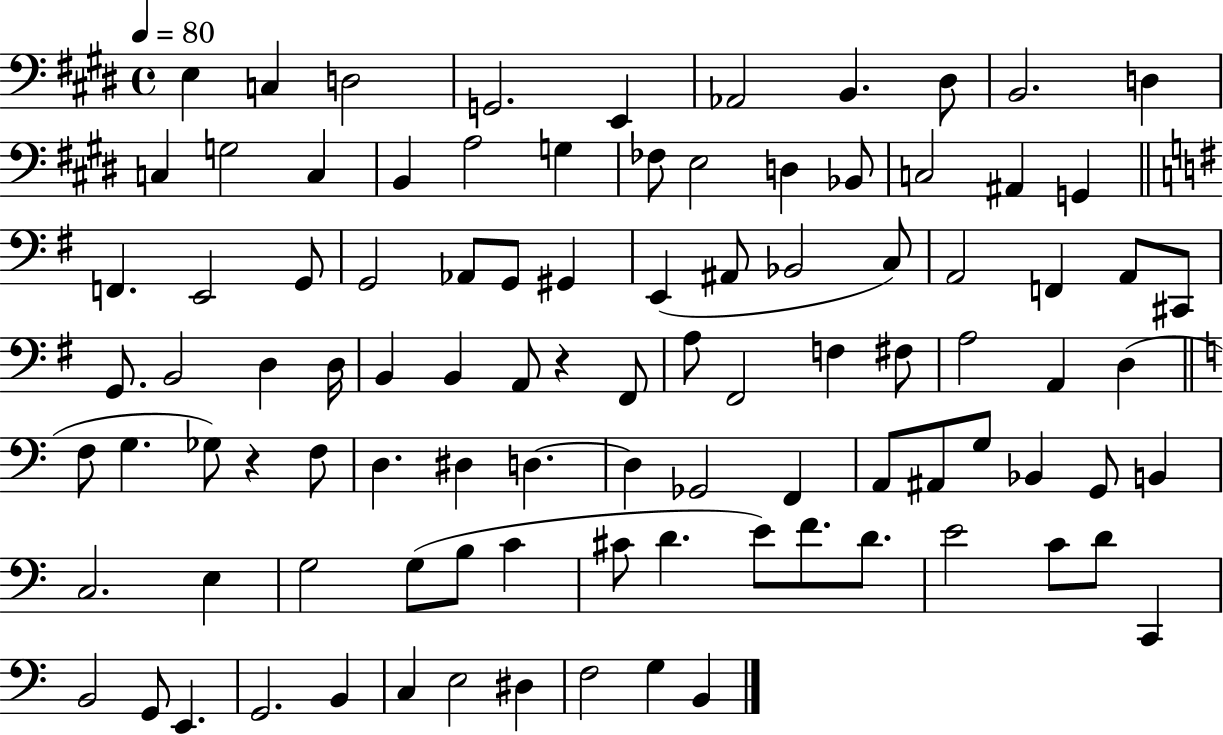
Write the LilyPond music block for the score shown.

{
  \clef bass
  \time 4/4
  \defaultTimeSignature
  \key e \major
  \tempo 4 = 80
  e4 c4 d2 | g,2. e,4 | aes,2 b,4. dis8 | b,2. d4 | \break c4 g2 c4 | b,4 a2 g4 | fes8 e2 d4 bes,8 | c2 ais,4 g,4 | \break \bar "||" \break \key g \major f,4. e,2 g,8 | g,2 aes,8 g,8 gis,4 | e,4( ais,8 bes,2 c8) | a,2 f,4 a,8 cis,8 | \break g,8. b,2 d4 d16 | b,4 b,4 a,8 r4 fis,8 | a8 fis,2 f4 fis8 | a2 a,4 d4( | \break \bar "||" \break \key c \major f8 g4. ges8) r4 f8 | d4. dis4 d4.~ | d4 ges,2 f,4 | a,8 ais,8 g8 bes,4 g,8 b,4 | \break c2. e4 | g2 g8( b8 c'4 | cis'8 d'4. e'8) f'8. d'8. | e'2 c'8 d'8 c,4 | \break b,2 g,8 e,4. | g,2. b,4 | c4 e2 dis4 | f2 g4 b,4 | \break \bar "|."
}